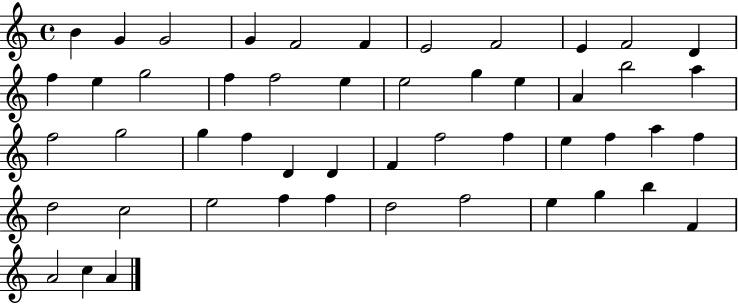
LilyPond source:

{
  \clef treble
  \time 4/4
  \defaultTimeSignature
  \key c \major
  b'4 g'4 g'2 | g'4 f'2 f'4 | e'2 f'2 | e'4 f'2 d'4 | \break f''4 e''4 g''2 | f''4 f''2 e''4 | e''2 g''4 e''4 | a'4 b''2 a''4 | \break f''2 g''2 | g''4 f''4 d'4 d'4 | f'4 f''2 f''4 | e''4 f''4 a''4 f''4 | \break d''2 c''2 | e''2 f''4 f''4 | d''2 f''2 | e''4 g''4 b''4 f'4 | \break a'2 c''4 a'4 | \bar "|."
}